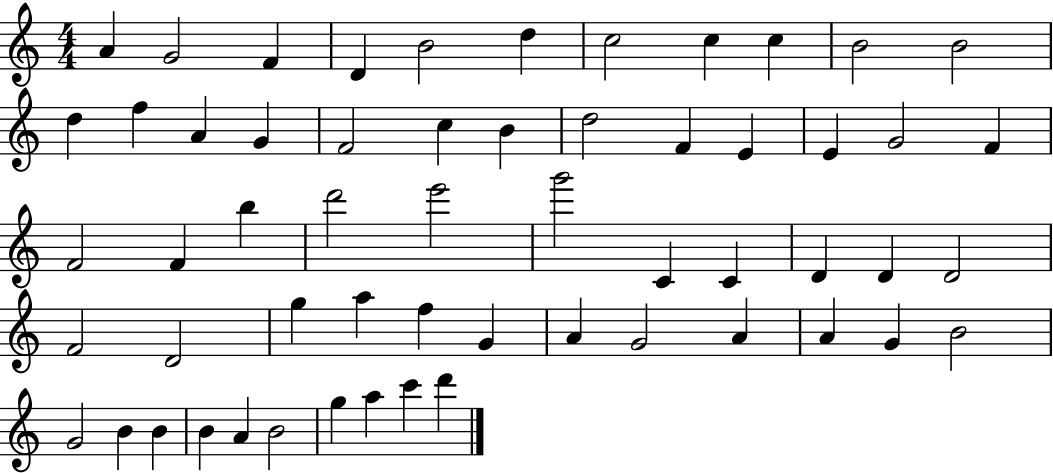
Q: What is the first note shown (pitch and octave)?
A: A4